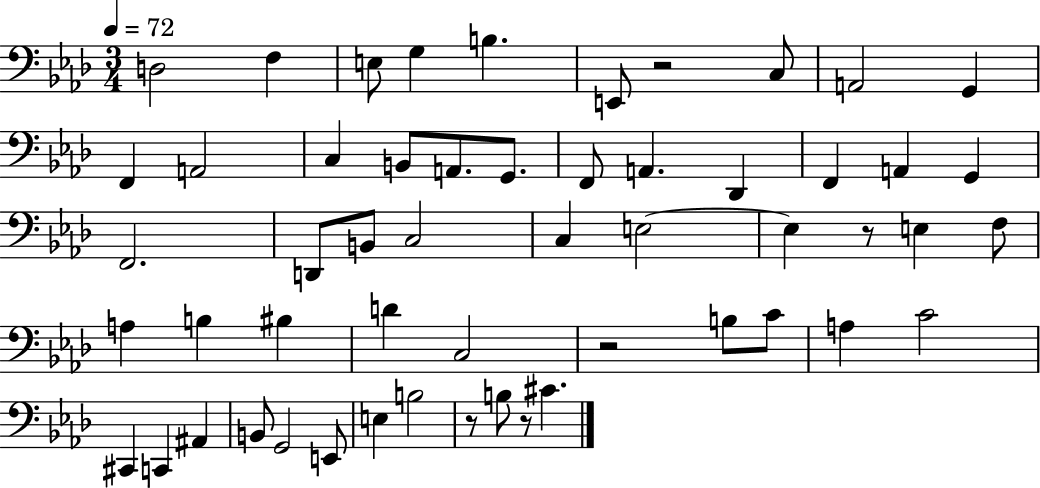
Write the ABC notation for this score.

X:1
T:
M:3/4
L:1/8
Q:1/4=72
K:Ab clef=bass
=D,4 F,2 | =E, G,2 =B,3 | =E,, z4 C, | =A,,4 G,,2 |
F,,2 =A,,4 | C,2 =B,, =A,,3/2 G,,3/2 | F,, =A,,3 D,,2 | F,,2 =A,,2 G,,2 |
F,,6 | =D,, =B,, C,4 | C,2 =E,4- | =E,2 z =E,2 F, |
=A,2 =B,2 ^B,2 | =D2 C,4 | z4 =B, C | =A,2 C4 |
^C,,2 =C,,2 ^A,,2 | =B,, G,,4 =E,, | =E,2 =B,4 | z =B, z ^C3 |]